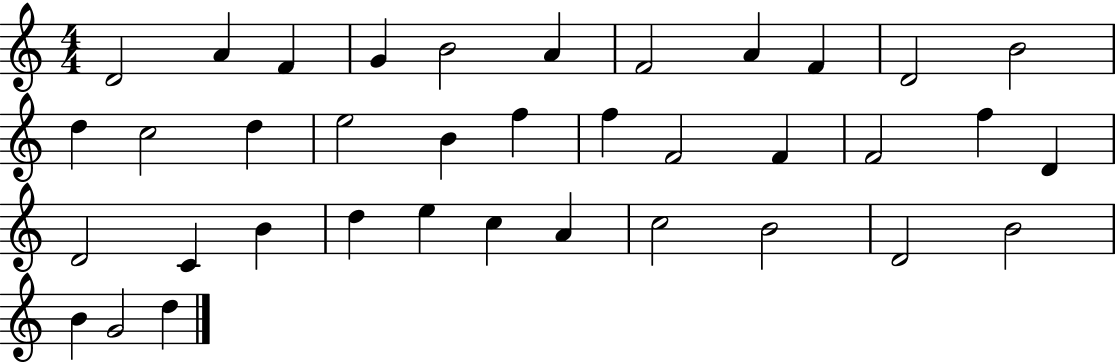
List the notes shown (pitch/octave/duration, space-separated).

D4/h A4/q F4/q G4/q B4/h A4/q F4/h A4/q F4/q D4/h B4/h D5/q C5/h D5/q E5/h B4/q F5/q F5/q F4/h F4/q F4/h F5/q D4/q D4/h C4/q B4/q D5/q E5/q C5/q A4/q C5/h B4/h D4/h B4/h B4/q G4/h D5/q